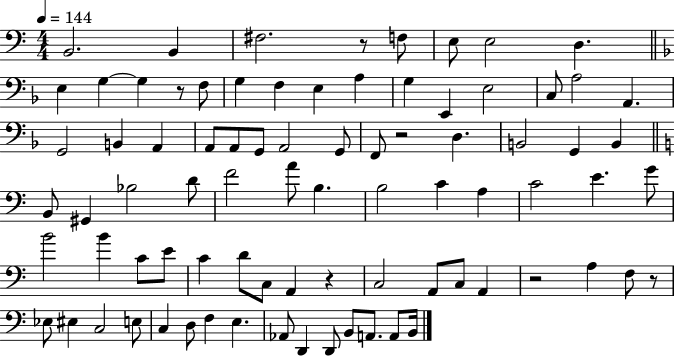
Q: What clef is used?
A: bass